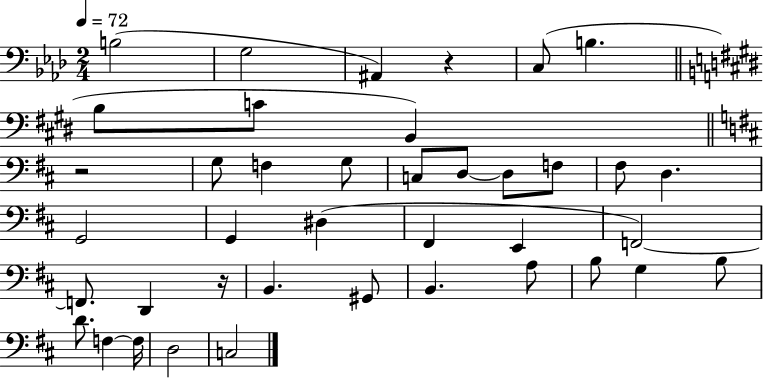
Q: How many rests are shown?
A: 3